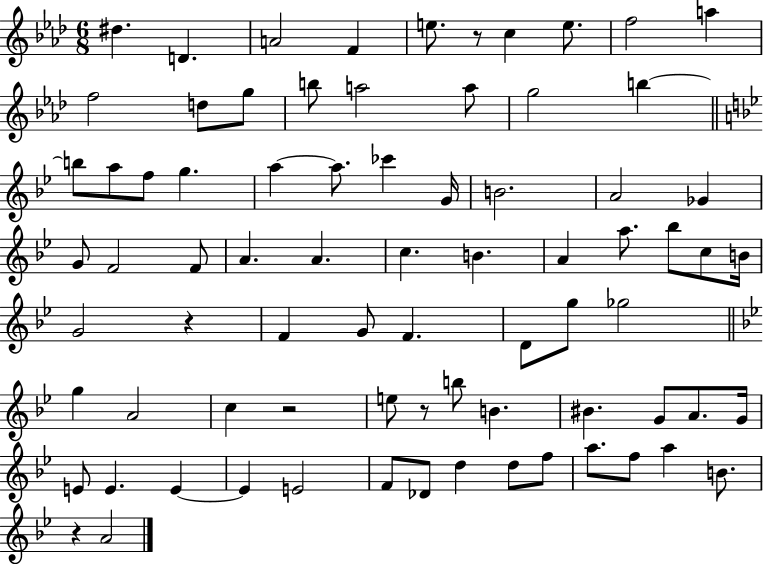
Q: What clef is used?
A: treble